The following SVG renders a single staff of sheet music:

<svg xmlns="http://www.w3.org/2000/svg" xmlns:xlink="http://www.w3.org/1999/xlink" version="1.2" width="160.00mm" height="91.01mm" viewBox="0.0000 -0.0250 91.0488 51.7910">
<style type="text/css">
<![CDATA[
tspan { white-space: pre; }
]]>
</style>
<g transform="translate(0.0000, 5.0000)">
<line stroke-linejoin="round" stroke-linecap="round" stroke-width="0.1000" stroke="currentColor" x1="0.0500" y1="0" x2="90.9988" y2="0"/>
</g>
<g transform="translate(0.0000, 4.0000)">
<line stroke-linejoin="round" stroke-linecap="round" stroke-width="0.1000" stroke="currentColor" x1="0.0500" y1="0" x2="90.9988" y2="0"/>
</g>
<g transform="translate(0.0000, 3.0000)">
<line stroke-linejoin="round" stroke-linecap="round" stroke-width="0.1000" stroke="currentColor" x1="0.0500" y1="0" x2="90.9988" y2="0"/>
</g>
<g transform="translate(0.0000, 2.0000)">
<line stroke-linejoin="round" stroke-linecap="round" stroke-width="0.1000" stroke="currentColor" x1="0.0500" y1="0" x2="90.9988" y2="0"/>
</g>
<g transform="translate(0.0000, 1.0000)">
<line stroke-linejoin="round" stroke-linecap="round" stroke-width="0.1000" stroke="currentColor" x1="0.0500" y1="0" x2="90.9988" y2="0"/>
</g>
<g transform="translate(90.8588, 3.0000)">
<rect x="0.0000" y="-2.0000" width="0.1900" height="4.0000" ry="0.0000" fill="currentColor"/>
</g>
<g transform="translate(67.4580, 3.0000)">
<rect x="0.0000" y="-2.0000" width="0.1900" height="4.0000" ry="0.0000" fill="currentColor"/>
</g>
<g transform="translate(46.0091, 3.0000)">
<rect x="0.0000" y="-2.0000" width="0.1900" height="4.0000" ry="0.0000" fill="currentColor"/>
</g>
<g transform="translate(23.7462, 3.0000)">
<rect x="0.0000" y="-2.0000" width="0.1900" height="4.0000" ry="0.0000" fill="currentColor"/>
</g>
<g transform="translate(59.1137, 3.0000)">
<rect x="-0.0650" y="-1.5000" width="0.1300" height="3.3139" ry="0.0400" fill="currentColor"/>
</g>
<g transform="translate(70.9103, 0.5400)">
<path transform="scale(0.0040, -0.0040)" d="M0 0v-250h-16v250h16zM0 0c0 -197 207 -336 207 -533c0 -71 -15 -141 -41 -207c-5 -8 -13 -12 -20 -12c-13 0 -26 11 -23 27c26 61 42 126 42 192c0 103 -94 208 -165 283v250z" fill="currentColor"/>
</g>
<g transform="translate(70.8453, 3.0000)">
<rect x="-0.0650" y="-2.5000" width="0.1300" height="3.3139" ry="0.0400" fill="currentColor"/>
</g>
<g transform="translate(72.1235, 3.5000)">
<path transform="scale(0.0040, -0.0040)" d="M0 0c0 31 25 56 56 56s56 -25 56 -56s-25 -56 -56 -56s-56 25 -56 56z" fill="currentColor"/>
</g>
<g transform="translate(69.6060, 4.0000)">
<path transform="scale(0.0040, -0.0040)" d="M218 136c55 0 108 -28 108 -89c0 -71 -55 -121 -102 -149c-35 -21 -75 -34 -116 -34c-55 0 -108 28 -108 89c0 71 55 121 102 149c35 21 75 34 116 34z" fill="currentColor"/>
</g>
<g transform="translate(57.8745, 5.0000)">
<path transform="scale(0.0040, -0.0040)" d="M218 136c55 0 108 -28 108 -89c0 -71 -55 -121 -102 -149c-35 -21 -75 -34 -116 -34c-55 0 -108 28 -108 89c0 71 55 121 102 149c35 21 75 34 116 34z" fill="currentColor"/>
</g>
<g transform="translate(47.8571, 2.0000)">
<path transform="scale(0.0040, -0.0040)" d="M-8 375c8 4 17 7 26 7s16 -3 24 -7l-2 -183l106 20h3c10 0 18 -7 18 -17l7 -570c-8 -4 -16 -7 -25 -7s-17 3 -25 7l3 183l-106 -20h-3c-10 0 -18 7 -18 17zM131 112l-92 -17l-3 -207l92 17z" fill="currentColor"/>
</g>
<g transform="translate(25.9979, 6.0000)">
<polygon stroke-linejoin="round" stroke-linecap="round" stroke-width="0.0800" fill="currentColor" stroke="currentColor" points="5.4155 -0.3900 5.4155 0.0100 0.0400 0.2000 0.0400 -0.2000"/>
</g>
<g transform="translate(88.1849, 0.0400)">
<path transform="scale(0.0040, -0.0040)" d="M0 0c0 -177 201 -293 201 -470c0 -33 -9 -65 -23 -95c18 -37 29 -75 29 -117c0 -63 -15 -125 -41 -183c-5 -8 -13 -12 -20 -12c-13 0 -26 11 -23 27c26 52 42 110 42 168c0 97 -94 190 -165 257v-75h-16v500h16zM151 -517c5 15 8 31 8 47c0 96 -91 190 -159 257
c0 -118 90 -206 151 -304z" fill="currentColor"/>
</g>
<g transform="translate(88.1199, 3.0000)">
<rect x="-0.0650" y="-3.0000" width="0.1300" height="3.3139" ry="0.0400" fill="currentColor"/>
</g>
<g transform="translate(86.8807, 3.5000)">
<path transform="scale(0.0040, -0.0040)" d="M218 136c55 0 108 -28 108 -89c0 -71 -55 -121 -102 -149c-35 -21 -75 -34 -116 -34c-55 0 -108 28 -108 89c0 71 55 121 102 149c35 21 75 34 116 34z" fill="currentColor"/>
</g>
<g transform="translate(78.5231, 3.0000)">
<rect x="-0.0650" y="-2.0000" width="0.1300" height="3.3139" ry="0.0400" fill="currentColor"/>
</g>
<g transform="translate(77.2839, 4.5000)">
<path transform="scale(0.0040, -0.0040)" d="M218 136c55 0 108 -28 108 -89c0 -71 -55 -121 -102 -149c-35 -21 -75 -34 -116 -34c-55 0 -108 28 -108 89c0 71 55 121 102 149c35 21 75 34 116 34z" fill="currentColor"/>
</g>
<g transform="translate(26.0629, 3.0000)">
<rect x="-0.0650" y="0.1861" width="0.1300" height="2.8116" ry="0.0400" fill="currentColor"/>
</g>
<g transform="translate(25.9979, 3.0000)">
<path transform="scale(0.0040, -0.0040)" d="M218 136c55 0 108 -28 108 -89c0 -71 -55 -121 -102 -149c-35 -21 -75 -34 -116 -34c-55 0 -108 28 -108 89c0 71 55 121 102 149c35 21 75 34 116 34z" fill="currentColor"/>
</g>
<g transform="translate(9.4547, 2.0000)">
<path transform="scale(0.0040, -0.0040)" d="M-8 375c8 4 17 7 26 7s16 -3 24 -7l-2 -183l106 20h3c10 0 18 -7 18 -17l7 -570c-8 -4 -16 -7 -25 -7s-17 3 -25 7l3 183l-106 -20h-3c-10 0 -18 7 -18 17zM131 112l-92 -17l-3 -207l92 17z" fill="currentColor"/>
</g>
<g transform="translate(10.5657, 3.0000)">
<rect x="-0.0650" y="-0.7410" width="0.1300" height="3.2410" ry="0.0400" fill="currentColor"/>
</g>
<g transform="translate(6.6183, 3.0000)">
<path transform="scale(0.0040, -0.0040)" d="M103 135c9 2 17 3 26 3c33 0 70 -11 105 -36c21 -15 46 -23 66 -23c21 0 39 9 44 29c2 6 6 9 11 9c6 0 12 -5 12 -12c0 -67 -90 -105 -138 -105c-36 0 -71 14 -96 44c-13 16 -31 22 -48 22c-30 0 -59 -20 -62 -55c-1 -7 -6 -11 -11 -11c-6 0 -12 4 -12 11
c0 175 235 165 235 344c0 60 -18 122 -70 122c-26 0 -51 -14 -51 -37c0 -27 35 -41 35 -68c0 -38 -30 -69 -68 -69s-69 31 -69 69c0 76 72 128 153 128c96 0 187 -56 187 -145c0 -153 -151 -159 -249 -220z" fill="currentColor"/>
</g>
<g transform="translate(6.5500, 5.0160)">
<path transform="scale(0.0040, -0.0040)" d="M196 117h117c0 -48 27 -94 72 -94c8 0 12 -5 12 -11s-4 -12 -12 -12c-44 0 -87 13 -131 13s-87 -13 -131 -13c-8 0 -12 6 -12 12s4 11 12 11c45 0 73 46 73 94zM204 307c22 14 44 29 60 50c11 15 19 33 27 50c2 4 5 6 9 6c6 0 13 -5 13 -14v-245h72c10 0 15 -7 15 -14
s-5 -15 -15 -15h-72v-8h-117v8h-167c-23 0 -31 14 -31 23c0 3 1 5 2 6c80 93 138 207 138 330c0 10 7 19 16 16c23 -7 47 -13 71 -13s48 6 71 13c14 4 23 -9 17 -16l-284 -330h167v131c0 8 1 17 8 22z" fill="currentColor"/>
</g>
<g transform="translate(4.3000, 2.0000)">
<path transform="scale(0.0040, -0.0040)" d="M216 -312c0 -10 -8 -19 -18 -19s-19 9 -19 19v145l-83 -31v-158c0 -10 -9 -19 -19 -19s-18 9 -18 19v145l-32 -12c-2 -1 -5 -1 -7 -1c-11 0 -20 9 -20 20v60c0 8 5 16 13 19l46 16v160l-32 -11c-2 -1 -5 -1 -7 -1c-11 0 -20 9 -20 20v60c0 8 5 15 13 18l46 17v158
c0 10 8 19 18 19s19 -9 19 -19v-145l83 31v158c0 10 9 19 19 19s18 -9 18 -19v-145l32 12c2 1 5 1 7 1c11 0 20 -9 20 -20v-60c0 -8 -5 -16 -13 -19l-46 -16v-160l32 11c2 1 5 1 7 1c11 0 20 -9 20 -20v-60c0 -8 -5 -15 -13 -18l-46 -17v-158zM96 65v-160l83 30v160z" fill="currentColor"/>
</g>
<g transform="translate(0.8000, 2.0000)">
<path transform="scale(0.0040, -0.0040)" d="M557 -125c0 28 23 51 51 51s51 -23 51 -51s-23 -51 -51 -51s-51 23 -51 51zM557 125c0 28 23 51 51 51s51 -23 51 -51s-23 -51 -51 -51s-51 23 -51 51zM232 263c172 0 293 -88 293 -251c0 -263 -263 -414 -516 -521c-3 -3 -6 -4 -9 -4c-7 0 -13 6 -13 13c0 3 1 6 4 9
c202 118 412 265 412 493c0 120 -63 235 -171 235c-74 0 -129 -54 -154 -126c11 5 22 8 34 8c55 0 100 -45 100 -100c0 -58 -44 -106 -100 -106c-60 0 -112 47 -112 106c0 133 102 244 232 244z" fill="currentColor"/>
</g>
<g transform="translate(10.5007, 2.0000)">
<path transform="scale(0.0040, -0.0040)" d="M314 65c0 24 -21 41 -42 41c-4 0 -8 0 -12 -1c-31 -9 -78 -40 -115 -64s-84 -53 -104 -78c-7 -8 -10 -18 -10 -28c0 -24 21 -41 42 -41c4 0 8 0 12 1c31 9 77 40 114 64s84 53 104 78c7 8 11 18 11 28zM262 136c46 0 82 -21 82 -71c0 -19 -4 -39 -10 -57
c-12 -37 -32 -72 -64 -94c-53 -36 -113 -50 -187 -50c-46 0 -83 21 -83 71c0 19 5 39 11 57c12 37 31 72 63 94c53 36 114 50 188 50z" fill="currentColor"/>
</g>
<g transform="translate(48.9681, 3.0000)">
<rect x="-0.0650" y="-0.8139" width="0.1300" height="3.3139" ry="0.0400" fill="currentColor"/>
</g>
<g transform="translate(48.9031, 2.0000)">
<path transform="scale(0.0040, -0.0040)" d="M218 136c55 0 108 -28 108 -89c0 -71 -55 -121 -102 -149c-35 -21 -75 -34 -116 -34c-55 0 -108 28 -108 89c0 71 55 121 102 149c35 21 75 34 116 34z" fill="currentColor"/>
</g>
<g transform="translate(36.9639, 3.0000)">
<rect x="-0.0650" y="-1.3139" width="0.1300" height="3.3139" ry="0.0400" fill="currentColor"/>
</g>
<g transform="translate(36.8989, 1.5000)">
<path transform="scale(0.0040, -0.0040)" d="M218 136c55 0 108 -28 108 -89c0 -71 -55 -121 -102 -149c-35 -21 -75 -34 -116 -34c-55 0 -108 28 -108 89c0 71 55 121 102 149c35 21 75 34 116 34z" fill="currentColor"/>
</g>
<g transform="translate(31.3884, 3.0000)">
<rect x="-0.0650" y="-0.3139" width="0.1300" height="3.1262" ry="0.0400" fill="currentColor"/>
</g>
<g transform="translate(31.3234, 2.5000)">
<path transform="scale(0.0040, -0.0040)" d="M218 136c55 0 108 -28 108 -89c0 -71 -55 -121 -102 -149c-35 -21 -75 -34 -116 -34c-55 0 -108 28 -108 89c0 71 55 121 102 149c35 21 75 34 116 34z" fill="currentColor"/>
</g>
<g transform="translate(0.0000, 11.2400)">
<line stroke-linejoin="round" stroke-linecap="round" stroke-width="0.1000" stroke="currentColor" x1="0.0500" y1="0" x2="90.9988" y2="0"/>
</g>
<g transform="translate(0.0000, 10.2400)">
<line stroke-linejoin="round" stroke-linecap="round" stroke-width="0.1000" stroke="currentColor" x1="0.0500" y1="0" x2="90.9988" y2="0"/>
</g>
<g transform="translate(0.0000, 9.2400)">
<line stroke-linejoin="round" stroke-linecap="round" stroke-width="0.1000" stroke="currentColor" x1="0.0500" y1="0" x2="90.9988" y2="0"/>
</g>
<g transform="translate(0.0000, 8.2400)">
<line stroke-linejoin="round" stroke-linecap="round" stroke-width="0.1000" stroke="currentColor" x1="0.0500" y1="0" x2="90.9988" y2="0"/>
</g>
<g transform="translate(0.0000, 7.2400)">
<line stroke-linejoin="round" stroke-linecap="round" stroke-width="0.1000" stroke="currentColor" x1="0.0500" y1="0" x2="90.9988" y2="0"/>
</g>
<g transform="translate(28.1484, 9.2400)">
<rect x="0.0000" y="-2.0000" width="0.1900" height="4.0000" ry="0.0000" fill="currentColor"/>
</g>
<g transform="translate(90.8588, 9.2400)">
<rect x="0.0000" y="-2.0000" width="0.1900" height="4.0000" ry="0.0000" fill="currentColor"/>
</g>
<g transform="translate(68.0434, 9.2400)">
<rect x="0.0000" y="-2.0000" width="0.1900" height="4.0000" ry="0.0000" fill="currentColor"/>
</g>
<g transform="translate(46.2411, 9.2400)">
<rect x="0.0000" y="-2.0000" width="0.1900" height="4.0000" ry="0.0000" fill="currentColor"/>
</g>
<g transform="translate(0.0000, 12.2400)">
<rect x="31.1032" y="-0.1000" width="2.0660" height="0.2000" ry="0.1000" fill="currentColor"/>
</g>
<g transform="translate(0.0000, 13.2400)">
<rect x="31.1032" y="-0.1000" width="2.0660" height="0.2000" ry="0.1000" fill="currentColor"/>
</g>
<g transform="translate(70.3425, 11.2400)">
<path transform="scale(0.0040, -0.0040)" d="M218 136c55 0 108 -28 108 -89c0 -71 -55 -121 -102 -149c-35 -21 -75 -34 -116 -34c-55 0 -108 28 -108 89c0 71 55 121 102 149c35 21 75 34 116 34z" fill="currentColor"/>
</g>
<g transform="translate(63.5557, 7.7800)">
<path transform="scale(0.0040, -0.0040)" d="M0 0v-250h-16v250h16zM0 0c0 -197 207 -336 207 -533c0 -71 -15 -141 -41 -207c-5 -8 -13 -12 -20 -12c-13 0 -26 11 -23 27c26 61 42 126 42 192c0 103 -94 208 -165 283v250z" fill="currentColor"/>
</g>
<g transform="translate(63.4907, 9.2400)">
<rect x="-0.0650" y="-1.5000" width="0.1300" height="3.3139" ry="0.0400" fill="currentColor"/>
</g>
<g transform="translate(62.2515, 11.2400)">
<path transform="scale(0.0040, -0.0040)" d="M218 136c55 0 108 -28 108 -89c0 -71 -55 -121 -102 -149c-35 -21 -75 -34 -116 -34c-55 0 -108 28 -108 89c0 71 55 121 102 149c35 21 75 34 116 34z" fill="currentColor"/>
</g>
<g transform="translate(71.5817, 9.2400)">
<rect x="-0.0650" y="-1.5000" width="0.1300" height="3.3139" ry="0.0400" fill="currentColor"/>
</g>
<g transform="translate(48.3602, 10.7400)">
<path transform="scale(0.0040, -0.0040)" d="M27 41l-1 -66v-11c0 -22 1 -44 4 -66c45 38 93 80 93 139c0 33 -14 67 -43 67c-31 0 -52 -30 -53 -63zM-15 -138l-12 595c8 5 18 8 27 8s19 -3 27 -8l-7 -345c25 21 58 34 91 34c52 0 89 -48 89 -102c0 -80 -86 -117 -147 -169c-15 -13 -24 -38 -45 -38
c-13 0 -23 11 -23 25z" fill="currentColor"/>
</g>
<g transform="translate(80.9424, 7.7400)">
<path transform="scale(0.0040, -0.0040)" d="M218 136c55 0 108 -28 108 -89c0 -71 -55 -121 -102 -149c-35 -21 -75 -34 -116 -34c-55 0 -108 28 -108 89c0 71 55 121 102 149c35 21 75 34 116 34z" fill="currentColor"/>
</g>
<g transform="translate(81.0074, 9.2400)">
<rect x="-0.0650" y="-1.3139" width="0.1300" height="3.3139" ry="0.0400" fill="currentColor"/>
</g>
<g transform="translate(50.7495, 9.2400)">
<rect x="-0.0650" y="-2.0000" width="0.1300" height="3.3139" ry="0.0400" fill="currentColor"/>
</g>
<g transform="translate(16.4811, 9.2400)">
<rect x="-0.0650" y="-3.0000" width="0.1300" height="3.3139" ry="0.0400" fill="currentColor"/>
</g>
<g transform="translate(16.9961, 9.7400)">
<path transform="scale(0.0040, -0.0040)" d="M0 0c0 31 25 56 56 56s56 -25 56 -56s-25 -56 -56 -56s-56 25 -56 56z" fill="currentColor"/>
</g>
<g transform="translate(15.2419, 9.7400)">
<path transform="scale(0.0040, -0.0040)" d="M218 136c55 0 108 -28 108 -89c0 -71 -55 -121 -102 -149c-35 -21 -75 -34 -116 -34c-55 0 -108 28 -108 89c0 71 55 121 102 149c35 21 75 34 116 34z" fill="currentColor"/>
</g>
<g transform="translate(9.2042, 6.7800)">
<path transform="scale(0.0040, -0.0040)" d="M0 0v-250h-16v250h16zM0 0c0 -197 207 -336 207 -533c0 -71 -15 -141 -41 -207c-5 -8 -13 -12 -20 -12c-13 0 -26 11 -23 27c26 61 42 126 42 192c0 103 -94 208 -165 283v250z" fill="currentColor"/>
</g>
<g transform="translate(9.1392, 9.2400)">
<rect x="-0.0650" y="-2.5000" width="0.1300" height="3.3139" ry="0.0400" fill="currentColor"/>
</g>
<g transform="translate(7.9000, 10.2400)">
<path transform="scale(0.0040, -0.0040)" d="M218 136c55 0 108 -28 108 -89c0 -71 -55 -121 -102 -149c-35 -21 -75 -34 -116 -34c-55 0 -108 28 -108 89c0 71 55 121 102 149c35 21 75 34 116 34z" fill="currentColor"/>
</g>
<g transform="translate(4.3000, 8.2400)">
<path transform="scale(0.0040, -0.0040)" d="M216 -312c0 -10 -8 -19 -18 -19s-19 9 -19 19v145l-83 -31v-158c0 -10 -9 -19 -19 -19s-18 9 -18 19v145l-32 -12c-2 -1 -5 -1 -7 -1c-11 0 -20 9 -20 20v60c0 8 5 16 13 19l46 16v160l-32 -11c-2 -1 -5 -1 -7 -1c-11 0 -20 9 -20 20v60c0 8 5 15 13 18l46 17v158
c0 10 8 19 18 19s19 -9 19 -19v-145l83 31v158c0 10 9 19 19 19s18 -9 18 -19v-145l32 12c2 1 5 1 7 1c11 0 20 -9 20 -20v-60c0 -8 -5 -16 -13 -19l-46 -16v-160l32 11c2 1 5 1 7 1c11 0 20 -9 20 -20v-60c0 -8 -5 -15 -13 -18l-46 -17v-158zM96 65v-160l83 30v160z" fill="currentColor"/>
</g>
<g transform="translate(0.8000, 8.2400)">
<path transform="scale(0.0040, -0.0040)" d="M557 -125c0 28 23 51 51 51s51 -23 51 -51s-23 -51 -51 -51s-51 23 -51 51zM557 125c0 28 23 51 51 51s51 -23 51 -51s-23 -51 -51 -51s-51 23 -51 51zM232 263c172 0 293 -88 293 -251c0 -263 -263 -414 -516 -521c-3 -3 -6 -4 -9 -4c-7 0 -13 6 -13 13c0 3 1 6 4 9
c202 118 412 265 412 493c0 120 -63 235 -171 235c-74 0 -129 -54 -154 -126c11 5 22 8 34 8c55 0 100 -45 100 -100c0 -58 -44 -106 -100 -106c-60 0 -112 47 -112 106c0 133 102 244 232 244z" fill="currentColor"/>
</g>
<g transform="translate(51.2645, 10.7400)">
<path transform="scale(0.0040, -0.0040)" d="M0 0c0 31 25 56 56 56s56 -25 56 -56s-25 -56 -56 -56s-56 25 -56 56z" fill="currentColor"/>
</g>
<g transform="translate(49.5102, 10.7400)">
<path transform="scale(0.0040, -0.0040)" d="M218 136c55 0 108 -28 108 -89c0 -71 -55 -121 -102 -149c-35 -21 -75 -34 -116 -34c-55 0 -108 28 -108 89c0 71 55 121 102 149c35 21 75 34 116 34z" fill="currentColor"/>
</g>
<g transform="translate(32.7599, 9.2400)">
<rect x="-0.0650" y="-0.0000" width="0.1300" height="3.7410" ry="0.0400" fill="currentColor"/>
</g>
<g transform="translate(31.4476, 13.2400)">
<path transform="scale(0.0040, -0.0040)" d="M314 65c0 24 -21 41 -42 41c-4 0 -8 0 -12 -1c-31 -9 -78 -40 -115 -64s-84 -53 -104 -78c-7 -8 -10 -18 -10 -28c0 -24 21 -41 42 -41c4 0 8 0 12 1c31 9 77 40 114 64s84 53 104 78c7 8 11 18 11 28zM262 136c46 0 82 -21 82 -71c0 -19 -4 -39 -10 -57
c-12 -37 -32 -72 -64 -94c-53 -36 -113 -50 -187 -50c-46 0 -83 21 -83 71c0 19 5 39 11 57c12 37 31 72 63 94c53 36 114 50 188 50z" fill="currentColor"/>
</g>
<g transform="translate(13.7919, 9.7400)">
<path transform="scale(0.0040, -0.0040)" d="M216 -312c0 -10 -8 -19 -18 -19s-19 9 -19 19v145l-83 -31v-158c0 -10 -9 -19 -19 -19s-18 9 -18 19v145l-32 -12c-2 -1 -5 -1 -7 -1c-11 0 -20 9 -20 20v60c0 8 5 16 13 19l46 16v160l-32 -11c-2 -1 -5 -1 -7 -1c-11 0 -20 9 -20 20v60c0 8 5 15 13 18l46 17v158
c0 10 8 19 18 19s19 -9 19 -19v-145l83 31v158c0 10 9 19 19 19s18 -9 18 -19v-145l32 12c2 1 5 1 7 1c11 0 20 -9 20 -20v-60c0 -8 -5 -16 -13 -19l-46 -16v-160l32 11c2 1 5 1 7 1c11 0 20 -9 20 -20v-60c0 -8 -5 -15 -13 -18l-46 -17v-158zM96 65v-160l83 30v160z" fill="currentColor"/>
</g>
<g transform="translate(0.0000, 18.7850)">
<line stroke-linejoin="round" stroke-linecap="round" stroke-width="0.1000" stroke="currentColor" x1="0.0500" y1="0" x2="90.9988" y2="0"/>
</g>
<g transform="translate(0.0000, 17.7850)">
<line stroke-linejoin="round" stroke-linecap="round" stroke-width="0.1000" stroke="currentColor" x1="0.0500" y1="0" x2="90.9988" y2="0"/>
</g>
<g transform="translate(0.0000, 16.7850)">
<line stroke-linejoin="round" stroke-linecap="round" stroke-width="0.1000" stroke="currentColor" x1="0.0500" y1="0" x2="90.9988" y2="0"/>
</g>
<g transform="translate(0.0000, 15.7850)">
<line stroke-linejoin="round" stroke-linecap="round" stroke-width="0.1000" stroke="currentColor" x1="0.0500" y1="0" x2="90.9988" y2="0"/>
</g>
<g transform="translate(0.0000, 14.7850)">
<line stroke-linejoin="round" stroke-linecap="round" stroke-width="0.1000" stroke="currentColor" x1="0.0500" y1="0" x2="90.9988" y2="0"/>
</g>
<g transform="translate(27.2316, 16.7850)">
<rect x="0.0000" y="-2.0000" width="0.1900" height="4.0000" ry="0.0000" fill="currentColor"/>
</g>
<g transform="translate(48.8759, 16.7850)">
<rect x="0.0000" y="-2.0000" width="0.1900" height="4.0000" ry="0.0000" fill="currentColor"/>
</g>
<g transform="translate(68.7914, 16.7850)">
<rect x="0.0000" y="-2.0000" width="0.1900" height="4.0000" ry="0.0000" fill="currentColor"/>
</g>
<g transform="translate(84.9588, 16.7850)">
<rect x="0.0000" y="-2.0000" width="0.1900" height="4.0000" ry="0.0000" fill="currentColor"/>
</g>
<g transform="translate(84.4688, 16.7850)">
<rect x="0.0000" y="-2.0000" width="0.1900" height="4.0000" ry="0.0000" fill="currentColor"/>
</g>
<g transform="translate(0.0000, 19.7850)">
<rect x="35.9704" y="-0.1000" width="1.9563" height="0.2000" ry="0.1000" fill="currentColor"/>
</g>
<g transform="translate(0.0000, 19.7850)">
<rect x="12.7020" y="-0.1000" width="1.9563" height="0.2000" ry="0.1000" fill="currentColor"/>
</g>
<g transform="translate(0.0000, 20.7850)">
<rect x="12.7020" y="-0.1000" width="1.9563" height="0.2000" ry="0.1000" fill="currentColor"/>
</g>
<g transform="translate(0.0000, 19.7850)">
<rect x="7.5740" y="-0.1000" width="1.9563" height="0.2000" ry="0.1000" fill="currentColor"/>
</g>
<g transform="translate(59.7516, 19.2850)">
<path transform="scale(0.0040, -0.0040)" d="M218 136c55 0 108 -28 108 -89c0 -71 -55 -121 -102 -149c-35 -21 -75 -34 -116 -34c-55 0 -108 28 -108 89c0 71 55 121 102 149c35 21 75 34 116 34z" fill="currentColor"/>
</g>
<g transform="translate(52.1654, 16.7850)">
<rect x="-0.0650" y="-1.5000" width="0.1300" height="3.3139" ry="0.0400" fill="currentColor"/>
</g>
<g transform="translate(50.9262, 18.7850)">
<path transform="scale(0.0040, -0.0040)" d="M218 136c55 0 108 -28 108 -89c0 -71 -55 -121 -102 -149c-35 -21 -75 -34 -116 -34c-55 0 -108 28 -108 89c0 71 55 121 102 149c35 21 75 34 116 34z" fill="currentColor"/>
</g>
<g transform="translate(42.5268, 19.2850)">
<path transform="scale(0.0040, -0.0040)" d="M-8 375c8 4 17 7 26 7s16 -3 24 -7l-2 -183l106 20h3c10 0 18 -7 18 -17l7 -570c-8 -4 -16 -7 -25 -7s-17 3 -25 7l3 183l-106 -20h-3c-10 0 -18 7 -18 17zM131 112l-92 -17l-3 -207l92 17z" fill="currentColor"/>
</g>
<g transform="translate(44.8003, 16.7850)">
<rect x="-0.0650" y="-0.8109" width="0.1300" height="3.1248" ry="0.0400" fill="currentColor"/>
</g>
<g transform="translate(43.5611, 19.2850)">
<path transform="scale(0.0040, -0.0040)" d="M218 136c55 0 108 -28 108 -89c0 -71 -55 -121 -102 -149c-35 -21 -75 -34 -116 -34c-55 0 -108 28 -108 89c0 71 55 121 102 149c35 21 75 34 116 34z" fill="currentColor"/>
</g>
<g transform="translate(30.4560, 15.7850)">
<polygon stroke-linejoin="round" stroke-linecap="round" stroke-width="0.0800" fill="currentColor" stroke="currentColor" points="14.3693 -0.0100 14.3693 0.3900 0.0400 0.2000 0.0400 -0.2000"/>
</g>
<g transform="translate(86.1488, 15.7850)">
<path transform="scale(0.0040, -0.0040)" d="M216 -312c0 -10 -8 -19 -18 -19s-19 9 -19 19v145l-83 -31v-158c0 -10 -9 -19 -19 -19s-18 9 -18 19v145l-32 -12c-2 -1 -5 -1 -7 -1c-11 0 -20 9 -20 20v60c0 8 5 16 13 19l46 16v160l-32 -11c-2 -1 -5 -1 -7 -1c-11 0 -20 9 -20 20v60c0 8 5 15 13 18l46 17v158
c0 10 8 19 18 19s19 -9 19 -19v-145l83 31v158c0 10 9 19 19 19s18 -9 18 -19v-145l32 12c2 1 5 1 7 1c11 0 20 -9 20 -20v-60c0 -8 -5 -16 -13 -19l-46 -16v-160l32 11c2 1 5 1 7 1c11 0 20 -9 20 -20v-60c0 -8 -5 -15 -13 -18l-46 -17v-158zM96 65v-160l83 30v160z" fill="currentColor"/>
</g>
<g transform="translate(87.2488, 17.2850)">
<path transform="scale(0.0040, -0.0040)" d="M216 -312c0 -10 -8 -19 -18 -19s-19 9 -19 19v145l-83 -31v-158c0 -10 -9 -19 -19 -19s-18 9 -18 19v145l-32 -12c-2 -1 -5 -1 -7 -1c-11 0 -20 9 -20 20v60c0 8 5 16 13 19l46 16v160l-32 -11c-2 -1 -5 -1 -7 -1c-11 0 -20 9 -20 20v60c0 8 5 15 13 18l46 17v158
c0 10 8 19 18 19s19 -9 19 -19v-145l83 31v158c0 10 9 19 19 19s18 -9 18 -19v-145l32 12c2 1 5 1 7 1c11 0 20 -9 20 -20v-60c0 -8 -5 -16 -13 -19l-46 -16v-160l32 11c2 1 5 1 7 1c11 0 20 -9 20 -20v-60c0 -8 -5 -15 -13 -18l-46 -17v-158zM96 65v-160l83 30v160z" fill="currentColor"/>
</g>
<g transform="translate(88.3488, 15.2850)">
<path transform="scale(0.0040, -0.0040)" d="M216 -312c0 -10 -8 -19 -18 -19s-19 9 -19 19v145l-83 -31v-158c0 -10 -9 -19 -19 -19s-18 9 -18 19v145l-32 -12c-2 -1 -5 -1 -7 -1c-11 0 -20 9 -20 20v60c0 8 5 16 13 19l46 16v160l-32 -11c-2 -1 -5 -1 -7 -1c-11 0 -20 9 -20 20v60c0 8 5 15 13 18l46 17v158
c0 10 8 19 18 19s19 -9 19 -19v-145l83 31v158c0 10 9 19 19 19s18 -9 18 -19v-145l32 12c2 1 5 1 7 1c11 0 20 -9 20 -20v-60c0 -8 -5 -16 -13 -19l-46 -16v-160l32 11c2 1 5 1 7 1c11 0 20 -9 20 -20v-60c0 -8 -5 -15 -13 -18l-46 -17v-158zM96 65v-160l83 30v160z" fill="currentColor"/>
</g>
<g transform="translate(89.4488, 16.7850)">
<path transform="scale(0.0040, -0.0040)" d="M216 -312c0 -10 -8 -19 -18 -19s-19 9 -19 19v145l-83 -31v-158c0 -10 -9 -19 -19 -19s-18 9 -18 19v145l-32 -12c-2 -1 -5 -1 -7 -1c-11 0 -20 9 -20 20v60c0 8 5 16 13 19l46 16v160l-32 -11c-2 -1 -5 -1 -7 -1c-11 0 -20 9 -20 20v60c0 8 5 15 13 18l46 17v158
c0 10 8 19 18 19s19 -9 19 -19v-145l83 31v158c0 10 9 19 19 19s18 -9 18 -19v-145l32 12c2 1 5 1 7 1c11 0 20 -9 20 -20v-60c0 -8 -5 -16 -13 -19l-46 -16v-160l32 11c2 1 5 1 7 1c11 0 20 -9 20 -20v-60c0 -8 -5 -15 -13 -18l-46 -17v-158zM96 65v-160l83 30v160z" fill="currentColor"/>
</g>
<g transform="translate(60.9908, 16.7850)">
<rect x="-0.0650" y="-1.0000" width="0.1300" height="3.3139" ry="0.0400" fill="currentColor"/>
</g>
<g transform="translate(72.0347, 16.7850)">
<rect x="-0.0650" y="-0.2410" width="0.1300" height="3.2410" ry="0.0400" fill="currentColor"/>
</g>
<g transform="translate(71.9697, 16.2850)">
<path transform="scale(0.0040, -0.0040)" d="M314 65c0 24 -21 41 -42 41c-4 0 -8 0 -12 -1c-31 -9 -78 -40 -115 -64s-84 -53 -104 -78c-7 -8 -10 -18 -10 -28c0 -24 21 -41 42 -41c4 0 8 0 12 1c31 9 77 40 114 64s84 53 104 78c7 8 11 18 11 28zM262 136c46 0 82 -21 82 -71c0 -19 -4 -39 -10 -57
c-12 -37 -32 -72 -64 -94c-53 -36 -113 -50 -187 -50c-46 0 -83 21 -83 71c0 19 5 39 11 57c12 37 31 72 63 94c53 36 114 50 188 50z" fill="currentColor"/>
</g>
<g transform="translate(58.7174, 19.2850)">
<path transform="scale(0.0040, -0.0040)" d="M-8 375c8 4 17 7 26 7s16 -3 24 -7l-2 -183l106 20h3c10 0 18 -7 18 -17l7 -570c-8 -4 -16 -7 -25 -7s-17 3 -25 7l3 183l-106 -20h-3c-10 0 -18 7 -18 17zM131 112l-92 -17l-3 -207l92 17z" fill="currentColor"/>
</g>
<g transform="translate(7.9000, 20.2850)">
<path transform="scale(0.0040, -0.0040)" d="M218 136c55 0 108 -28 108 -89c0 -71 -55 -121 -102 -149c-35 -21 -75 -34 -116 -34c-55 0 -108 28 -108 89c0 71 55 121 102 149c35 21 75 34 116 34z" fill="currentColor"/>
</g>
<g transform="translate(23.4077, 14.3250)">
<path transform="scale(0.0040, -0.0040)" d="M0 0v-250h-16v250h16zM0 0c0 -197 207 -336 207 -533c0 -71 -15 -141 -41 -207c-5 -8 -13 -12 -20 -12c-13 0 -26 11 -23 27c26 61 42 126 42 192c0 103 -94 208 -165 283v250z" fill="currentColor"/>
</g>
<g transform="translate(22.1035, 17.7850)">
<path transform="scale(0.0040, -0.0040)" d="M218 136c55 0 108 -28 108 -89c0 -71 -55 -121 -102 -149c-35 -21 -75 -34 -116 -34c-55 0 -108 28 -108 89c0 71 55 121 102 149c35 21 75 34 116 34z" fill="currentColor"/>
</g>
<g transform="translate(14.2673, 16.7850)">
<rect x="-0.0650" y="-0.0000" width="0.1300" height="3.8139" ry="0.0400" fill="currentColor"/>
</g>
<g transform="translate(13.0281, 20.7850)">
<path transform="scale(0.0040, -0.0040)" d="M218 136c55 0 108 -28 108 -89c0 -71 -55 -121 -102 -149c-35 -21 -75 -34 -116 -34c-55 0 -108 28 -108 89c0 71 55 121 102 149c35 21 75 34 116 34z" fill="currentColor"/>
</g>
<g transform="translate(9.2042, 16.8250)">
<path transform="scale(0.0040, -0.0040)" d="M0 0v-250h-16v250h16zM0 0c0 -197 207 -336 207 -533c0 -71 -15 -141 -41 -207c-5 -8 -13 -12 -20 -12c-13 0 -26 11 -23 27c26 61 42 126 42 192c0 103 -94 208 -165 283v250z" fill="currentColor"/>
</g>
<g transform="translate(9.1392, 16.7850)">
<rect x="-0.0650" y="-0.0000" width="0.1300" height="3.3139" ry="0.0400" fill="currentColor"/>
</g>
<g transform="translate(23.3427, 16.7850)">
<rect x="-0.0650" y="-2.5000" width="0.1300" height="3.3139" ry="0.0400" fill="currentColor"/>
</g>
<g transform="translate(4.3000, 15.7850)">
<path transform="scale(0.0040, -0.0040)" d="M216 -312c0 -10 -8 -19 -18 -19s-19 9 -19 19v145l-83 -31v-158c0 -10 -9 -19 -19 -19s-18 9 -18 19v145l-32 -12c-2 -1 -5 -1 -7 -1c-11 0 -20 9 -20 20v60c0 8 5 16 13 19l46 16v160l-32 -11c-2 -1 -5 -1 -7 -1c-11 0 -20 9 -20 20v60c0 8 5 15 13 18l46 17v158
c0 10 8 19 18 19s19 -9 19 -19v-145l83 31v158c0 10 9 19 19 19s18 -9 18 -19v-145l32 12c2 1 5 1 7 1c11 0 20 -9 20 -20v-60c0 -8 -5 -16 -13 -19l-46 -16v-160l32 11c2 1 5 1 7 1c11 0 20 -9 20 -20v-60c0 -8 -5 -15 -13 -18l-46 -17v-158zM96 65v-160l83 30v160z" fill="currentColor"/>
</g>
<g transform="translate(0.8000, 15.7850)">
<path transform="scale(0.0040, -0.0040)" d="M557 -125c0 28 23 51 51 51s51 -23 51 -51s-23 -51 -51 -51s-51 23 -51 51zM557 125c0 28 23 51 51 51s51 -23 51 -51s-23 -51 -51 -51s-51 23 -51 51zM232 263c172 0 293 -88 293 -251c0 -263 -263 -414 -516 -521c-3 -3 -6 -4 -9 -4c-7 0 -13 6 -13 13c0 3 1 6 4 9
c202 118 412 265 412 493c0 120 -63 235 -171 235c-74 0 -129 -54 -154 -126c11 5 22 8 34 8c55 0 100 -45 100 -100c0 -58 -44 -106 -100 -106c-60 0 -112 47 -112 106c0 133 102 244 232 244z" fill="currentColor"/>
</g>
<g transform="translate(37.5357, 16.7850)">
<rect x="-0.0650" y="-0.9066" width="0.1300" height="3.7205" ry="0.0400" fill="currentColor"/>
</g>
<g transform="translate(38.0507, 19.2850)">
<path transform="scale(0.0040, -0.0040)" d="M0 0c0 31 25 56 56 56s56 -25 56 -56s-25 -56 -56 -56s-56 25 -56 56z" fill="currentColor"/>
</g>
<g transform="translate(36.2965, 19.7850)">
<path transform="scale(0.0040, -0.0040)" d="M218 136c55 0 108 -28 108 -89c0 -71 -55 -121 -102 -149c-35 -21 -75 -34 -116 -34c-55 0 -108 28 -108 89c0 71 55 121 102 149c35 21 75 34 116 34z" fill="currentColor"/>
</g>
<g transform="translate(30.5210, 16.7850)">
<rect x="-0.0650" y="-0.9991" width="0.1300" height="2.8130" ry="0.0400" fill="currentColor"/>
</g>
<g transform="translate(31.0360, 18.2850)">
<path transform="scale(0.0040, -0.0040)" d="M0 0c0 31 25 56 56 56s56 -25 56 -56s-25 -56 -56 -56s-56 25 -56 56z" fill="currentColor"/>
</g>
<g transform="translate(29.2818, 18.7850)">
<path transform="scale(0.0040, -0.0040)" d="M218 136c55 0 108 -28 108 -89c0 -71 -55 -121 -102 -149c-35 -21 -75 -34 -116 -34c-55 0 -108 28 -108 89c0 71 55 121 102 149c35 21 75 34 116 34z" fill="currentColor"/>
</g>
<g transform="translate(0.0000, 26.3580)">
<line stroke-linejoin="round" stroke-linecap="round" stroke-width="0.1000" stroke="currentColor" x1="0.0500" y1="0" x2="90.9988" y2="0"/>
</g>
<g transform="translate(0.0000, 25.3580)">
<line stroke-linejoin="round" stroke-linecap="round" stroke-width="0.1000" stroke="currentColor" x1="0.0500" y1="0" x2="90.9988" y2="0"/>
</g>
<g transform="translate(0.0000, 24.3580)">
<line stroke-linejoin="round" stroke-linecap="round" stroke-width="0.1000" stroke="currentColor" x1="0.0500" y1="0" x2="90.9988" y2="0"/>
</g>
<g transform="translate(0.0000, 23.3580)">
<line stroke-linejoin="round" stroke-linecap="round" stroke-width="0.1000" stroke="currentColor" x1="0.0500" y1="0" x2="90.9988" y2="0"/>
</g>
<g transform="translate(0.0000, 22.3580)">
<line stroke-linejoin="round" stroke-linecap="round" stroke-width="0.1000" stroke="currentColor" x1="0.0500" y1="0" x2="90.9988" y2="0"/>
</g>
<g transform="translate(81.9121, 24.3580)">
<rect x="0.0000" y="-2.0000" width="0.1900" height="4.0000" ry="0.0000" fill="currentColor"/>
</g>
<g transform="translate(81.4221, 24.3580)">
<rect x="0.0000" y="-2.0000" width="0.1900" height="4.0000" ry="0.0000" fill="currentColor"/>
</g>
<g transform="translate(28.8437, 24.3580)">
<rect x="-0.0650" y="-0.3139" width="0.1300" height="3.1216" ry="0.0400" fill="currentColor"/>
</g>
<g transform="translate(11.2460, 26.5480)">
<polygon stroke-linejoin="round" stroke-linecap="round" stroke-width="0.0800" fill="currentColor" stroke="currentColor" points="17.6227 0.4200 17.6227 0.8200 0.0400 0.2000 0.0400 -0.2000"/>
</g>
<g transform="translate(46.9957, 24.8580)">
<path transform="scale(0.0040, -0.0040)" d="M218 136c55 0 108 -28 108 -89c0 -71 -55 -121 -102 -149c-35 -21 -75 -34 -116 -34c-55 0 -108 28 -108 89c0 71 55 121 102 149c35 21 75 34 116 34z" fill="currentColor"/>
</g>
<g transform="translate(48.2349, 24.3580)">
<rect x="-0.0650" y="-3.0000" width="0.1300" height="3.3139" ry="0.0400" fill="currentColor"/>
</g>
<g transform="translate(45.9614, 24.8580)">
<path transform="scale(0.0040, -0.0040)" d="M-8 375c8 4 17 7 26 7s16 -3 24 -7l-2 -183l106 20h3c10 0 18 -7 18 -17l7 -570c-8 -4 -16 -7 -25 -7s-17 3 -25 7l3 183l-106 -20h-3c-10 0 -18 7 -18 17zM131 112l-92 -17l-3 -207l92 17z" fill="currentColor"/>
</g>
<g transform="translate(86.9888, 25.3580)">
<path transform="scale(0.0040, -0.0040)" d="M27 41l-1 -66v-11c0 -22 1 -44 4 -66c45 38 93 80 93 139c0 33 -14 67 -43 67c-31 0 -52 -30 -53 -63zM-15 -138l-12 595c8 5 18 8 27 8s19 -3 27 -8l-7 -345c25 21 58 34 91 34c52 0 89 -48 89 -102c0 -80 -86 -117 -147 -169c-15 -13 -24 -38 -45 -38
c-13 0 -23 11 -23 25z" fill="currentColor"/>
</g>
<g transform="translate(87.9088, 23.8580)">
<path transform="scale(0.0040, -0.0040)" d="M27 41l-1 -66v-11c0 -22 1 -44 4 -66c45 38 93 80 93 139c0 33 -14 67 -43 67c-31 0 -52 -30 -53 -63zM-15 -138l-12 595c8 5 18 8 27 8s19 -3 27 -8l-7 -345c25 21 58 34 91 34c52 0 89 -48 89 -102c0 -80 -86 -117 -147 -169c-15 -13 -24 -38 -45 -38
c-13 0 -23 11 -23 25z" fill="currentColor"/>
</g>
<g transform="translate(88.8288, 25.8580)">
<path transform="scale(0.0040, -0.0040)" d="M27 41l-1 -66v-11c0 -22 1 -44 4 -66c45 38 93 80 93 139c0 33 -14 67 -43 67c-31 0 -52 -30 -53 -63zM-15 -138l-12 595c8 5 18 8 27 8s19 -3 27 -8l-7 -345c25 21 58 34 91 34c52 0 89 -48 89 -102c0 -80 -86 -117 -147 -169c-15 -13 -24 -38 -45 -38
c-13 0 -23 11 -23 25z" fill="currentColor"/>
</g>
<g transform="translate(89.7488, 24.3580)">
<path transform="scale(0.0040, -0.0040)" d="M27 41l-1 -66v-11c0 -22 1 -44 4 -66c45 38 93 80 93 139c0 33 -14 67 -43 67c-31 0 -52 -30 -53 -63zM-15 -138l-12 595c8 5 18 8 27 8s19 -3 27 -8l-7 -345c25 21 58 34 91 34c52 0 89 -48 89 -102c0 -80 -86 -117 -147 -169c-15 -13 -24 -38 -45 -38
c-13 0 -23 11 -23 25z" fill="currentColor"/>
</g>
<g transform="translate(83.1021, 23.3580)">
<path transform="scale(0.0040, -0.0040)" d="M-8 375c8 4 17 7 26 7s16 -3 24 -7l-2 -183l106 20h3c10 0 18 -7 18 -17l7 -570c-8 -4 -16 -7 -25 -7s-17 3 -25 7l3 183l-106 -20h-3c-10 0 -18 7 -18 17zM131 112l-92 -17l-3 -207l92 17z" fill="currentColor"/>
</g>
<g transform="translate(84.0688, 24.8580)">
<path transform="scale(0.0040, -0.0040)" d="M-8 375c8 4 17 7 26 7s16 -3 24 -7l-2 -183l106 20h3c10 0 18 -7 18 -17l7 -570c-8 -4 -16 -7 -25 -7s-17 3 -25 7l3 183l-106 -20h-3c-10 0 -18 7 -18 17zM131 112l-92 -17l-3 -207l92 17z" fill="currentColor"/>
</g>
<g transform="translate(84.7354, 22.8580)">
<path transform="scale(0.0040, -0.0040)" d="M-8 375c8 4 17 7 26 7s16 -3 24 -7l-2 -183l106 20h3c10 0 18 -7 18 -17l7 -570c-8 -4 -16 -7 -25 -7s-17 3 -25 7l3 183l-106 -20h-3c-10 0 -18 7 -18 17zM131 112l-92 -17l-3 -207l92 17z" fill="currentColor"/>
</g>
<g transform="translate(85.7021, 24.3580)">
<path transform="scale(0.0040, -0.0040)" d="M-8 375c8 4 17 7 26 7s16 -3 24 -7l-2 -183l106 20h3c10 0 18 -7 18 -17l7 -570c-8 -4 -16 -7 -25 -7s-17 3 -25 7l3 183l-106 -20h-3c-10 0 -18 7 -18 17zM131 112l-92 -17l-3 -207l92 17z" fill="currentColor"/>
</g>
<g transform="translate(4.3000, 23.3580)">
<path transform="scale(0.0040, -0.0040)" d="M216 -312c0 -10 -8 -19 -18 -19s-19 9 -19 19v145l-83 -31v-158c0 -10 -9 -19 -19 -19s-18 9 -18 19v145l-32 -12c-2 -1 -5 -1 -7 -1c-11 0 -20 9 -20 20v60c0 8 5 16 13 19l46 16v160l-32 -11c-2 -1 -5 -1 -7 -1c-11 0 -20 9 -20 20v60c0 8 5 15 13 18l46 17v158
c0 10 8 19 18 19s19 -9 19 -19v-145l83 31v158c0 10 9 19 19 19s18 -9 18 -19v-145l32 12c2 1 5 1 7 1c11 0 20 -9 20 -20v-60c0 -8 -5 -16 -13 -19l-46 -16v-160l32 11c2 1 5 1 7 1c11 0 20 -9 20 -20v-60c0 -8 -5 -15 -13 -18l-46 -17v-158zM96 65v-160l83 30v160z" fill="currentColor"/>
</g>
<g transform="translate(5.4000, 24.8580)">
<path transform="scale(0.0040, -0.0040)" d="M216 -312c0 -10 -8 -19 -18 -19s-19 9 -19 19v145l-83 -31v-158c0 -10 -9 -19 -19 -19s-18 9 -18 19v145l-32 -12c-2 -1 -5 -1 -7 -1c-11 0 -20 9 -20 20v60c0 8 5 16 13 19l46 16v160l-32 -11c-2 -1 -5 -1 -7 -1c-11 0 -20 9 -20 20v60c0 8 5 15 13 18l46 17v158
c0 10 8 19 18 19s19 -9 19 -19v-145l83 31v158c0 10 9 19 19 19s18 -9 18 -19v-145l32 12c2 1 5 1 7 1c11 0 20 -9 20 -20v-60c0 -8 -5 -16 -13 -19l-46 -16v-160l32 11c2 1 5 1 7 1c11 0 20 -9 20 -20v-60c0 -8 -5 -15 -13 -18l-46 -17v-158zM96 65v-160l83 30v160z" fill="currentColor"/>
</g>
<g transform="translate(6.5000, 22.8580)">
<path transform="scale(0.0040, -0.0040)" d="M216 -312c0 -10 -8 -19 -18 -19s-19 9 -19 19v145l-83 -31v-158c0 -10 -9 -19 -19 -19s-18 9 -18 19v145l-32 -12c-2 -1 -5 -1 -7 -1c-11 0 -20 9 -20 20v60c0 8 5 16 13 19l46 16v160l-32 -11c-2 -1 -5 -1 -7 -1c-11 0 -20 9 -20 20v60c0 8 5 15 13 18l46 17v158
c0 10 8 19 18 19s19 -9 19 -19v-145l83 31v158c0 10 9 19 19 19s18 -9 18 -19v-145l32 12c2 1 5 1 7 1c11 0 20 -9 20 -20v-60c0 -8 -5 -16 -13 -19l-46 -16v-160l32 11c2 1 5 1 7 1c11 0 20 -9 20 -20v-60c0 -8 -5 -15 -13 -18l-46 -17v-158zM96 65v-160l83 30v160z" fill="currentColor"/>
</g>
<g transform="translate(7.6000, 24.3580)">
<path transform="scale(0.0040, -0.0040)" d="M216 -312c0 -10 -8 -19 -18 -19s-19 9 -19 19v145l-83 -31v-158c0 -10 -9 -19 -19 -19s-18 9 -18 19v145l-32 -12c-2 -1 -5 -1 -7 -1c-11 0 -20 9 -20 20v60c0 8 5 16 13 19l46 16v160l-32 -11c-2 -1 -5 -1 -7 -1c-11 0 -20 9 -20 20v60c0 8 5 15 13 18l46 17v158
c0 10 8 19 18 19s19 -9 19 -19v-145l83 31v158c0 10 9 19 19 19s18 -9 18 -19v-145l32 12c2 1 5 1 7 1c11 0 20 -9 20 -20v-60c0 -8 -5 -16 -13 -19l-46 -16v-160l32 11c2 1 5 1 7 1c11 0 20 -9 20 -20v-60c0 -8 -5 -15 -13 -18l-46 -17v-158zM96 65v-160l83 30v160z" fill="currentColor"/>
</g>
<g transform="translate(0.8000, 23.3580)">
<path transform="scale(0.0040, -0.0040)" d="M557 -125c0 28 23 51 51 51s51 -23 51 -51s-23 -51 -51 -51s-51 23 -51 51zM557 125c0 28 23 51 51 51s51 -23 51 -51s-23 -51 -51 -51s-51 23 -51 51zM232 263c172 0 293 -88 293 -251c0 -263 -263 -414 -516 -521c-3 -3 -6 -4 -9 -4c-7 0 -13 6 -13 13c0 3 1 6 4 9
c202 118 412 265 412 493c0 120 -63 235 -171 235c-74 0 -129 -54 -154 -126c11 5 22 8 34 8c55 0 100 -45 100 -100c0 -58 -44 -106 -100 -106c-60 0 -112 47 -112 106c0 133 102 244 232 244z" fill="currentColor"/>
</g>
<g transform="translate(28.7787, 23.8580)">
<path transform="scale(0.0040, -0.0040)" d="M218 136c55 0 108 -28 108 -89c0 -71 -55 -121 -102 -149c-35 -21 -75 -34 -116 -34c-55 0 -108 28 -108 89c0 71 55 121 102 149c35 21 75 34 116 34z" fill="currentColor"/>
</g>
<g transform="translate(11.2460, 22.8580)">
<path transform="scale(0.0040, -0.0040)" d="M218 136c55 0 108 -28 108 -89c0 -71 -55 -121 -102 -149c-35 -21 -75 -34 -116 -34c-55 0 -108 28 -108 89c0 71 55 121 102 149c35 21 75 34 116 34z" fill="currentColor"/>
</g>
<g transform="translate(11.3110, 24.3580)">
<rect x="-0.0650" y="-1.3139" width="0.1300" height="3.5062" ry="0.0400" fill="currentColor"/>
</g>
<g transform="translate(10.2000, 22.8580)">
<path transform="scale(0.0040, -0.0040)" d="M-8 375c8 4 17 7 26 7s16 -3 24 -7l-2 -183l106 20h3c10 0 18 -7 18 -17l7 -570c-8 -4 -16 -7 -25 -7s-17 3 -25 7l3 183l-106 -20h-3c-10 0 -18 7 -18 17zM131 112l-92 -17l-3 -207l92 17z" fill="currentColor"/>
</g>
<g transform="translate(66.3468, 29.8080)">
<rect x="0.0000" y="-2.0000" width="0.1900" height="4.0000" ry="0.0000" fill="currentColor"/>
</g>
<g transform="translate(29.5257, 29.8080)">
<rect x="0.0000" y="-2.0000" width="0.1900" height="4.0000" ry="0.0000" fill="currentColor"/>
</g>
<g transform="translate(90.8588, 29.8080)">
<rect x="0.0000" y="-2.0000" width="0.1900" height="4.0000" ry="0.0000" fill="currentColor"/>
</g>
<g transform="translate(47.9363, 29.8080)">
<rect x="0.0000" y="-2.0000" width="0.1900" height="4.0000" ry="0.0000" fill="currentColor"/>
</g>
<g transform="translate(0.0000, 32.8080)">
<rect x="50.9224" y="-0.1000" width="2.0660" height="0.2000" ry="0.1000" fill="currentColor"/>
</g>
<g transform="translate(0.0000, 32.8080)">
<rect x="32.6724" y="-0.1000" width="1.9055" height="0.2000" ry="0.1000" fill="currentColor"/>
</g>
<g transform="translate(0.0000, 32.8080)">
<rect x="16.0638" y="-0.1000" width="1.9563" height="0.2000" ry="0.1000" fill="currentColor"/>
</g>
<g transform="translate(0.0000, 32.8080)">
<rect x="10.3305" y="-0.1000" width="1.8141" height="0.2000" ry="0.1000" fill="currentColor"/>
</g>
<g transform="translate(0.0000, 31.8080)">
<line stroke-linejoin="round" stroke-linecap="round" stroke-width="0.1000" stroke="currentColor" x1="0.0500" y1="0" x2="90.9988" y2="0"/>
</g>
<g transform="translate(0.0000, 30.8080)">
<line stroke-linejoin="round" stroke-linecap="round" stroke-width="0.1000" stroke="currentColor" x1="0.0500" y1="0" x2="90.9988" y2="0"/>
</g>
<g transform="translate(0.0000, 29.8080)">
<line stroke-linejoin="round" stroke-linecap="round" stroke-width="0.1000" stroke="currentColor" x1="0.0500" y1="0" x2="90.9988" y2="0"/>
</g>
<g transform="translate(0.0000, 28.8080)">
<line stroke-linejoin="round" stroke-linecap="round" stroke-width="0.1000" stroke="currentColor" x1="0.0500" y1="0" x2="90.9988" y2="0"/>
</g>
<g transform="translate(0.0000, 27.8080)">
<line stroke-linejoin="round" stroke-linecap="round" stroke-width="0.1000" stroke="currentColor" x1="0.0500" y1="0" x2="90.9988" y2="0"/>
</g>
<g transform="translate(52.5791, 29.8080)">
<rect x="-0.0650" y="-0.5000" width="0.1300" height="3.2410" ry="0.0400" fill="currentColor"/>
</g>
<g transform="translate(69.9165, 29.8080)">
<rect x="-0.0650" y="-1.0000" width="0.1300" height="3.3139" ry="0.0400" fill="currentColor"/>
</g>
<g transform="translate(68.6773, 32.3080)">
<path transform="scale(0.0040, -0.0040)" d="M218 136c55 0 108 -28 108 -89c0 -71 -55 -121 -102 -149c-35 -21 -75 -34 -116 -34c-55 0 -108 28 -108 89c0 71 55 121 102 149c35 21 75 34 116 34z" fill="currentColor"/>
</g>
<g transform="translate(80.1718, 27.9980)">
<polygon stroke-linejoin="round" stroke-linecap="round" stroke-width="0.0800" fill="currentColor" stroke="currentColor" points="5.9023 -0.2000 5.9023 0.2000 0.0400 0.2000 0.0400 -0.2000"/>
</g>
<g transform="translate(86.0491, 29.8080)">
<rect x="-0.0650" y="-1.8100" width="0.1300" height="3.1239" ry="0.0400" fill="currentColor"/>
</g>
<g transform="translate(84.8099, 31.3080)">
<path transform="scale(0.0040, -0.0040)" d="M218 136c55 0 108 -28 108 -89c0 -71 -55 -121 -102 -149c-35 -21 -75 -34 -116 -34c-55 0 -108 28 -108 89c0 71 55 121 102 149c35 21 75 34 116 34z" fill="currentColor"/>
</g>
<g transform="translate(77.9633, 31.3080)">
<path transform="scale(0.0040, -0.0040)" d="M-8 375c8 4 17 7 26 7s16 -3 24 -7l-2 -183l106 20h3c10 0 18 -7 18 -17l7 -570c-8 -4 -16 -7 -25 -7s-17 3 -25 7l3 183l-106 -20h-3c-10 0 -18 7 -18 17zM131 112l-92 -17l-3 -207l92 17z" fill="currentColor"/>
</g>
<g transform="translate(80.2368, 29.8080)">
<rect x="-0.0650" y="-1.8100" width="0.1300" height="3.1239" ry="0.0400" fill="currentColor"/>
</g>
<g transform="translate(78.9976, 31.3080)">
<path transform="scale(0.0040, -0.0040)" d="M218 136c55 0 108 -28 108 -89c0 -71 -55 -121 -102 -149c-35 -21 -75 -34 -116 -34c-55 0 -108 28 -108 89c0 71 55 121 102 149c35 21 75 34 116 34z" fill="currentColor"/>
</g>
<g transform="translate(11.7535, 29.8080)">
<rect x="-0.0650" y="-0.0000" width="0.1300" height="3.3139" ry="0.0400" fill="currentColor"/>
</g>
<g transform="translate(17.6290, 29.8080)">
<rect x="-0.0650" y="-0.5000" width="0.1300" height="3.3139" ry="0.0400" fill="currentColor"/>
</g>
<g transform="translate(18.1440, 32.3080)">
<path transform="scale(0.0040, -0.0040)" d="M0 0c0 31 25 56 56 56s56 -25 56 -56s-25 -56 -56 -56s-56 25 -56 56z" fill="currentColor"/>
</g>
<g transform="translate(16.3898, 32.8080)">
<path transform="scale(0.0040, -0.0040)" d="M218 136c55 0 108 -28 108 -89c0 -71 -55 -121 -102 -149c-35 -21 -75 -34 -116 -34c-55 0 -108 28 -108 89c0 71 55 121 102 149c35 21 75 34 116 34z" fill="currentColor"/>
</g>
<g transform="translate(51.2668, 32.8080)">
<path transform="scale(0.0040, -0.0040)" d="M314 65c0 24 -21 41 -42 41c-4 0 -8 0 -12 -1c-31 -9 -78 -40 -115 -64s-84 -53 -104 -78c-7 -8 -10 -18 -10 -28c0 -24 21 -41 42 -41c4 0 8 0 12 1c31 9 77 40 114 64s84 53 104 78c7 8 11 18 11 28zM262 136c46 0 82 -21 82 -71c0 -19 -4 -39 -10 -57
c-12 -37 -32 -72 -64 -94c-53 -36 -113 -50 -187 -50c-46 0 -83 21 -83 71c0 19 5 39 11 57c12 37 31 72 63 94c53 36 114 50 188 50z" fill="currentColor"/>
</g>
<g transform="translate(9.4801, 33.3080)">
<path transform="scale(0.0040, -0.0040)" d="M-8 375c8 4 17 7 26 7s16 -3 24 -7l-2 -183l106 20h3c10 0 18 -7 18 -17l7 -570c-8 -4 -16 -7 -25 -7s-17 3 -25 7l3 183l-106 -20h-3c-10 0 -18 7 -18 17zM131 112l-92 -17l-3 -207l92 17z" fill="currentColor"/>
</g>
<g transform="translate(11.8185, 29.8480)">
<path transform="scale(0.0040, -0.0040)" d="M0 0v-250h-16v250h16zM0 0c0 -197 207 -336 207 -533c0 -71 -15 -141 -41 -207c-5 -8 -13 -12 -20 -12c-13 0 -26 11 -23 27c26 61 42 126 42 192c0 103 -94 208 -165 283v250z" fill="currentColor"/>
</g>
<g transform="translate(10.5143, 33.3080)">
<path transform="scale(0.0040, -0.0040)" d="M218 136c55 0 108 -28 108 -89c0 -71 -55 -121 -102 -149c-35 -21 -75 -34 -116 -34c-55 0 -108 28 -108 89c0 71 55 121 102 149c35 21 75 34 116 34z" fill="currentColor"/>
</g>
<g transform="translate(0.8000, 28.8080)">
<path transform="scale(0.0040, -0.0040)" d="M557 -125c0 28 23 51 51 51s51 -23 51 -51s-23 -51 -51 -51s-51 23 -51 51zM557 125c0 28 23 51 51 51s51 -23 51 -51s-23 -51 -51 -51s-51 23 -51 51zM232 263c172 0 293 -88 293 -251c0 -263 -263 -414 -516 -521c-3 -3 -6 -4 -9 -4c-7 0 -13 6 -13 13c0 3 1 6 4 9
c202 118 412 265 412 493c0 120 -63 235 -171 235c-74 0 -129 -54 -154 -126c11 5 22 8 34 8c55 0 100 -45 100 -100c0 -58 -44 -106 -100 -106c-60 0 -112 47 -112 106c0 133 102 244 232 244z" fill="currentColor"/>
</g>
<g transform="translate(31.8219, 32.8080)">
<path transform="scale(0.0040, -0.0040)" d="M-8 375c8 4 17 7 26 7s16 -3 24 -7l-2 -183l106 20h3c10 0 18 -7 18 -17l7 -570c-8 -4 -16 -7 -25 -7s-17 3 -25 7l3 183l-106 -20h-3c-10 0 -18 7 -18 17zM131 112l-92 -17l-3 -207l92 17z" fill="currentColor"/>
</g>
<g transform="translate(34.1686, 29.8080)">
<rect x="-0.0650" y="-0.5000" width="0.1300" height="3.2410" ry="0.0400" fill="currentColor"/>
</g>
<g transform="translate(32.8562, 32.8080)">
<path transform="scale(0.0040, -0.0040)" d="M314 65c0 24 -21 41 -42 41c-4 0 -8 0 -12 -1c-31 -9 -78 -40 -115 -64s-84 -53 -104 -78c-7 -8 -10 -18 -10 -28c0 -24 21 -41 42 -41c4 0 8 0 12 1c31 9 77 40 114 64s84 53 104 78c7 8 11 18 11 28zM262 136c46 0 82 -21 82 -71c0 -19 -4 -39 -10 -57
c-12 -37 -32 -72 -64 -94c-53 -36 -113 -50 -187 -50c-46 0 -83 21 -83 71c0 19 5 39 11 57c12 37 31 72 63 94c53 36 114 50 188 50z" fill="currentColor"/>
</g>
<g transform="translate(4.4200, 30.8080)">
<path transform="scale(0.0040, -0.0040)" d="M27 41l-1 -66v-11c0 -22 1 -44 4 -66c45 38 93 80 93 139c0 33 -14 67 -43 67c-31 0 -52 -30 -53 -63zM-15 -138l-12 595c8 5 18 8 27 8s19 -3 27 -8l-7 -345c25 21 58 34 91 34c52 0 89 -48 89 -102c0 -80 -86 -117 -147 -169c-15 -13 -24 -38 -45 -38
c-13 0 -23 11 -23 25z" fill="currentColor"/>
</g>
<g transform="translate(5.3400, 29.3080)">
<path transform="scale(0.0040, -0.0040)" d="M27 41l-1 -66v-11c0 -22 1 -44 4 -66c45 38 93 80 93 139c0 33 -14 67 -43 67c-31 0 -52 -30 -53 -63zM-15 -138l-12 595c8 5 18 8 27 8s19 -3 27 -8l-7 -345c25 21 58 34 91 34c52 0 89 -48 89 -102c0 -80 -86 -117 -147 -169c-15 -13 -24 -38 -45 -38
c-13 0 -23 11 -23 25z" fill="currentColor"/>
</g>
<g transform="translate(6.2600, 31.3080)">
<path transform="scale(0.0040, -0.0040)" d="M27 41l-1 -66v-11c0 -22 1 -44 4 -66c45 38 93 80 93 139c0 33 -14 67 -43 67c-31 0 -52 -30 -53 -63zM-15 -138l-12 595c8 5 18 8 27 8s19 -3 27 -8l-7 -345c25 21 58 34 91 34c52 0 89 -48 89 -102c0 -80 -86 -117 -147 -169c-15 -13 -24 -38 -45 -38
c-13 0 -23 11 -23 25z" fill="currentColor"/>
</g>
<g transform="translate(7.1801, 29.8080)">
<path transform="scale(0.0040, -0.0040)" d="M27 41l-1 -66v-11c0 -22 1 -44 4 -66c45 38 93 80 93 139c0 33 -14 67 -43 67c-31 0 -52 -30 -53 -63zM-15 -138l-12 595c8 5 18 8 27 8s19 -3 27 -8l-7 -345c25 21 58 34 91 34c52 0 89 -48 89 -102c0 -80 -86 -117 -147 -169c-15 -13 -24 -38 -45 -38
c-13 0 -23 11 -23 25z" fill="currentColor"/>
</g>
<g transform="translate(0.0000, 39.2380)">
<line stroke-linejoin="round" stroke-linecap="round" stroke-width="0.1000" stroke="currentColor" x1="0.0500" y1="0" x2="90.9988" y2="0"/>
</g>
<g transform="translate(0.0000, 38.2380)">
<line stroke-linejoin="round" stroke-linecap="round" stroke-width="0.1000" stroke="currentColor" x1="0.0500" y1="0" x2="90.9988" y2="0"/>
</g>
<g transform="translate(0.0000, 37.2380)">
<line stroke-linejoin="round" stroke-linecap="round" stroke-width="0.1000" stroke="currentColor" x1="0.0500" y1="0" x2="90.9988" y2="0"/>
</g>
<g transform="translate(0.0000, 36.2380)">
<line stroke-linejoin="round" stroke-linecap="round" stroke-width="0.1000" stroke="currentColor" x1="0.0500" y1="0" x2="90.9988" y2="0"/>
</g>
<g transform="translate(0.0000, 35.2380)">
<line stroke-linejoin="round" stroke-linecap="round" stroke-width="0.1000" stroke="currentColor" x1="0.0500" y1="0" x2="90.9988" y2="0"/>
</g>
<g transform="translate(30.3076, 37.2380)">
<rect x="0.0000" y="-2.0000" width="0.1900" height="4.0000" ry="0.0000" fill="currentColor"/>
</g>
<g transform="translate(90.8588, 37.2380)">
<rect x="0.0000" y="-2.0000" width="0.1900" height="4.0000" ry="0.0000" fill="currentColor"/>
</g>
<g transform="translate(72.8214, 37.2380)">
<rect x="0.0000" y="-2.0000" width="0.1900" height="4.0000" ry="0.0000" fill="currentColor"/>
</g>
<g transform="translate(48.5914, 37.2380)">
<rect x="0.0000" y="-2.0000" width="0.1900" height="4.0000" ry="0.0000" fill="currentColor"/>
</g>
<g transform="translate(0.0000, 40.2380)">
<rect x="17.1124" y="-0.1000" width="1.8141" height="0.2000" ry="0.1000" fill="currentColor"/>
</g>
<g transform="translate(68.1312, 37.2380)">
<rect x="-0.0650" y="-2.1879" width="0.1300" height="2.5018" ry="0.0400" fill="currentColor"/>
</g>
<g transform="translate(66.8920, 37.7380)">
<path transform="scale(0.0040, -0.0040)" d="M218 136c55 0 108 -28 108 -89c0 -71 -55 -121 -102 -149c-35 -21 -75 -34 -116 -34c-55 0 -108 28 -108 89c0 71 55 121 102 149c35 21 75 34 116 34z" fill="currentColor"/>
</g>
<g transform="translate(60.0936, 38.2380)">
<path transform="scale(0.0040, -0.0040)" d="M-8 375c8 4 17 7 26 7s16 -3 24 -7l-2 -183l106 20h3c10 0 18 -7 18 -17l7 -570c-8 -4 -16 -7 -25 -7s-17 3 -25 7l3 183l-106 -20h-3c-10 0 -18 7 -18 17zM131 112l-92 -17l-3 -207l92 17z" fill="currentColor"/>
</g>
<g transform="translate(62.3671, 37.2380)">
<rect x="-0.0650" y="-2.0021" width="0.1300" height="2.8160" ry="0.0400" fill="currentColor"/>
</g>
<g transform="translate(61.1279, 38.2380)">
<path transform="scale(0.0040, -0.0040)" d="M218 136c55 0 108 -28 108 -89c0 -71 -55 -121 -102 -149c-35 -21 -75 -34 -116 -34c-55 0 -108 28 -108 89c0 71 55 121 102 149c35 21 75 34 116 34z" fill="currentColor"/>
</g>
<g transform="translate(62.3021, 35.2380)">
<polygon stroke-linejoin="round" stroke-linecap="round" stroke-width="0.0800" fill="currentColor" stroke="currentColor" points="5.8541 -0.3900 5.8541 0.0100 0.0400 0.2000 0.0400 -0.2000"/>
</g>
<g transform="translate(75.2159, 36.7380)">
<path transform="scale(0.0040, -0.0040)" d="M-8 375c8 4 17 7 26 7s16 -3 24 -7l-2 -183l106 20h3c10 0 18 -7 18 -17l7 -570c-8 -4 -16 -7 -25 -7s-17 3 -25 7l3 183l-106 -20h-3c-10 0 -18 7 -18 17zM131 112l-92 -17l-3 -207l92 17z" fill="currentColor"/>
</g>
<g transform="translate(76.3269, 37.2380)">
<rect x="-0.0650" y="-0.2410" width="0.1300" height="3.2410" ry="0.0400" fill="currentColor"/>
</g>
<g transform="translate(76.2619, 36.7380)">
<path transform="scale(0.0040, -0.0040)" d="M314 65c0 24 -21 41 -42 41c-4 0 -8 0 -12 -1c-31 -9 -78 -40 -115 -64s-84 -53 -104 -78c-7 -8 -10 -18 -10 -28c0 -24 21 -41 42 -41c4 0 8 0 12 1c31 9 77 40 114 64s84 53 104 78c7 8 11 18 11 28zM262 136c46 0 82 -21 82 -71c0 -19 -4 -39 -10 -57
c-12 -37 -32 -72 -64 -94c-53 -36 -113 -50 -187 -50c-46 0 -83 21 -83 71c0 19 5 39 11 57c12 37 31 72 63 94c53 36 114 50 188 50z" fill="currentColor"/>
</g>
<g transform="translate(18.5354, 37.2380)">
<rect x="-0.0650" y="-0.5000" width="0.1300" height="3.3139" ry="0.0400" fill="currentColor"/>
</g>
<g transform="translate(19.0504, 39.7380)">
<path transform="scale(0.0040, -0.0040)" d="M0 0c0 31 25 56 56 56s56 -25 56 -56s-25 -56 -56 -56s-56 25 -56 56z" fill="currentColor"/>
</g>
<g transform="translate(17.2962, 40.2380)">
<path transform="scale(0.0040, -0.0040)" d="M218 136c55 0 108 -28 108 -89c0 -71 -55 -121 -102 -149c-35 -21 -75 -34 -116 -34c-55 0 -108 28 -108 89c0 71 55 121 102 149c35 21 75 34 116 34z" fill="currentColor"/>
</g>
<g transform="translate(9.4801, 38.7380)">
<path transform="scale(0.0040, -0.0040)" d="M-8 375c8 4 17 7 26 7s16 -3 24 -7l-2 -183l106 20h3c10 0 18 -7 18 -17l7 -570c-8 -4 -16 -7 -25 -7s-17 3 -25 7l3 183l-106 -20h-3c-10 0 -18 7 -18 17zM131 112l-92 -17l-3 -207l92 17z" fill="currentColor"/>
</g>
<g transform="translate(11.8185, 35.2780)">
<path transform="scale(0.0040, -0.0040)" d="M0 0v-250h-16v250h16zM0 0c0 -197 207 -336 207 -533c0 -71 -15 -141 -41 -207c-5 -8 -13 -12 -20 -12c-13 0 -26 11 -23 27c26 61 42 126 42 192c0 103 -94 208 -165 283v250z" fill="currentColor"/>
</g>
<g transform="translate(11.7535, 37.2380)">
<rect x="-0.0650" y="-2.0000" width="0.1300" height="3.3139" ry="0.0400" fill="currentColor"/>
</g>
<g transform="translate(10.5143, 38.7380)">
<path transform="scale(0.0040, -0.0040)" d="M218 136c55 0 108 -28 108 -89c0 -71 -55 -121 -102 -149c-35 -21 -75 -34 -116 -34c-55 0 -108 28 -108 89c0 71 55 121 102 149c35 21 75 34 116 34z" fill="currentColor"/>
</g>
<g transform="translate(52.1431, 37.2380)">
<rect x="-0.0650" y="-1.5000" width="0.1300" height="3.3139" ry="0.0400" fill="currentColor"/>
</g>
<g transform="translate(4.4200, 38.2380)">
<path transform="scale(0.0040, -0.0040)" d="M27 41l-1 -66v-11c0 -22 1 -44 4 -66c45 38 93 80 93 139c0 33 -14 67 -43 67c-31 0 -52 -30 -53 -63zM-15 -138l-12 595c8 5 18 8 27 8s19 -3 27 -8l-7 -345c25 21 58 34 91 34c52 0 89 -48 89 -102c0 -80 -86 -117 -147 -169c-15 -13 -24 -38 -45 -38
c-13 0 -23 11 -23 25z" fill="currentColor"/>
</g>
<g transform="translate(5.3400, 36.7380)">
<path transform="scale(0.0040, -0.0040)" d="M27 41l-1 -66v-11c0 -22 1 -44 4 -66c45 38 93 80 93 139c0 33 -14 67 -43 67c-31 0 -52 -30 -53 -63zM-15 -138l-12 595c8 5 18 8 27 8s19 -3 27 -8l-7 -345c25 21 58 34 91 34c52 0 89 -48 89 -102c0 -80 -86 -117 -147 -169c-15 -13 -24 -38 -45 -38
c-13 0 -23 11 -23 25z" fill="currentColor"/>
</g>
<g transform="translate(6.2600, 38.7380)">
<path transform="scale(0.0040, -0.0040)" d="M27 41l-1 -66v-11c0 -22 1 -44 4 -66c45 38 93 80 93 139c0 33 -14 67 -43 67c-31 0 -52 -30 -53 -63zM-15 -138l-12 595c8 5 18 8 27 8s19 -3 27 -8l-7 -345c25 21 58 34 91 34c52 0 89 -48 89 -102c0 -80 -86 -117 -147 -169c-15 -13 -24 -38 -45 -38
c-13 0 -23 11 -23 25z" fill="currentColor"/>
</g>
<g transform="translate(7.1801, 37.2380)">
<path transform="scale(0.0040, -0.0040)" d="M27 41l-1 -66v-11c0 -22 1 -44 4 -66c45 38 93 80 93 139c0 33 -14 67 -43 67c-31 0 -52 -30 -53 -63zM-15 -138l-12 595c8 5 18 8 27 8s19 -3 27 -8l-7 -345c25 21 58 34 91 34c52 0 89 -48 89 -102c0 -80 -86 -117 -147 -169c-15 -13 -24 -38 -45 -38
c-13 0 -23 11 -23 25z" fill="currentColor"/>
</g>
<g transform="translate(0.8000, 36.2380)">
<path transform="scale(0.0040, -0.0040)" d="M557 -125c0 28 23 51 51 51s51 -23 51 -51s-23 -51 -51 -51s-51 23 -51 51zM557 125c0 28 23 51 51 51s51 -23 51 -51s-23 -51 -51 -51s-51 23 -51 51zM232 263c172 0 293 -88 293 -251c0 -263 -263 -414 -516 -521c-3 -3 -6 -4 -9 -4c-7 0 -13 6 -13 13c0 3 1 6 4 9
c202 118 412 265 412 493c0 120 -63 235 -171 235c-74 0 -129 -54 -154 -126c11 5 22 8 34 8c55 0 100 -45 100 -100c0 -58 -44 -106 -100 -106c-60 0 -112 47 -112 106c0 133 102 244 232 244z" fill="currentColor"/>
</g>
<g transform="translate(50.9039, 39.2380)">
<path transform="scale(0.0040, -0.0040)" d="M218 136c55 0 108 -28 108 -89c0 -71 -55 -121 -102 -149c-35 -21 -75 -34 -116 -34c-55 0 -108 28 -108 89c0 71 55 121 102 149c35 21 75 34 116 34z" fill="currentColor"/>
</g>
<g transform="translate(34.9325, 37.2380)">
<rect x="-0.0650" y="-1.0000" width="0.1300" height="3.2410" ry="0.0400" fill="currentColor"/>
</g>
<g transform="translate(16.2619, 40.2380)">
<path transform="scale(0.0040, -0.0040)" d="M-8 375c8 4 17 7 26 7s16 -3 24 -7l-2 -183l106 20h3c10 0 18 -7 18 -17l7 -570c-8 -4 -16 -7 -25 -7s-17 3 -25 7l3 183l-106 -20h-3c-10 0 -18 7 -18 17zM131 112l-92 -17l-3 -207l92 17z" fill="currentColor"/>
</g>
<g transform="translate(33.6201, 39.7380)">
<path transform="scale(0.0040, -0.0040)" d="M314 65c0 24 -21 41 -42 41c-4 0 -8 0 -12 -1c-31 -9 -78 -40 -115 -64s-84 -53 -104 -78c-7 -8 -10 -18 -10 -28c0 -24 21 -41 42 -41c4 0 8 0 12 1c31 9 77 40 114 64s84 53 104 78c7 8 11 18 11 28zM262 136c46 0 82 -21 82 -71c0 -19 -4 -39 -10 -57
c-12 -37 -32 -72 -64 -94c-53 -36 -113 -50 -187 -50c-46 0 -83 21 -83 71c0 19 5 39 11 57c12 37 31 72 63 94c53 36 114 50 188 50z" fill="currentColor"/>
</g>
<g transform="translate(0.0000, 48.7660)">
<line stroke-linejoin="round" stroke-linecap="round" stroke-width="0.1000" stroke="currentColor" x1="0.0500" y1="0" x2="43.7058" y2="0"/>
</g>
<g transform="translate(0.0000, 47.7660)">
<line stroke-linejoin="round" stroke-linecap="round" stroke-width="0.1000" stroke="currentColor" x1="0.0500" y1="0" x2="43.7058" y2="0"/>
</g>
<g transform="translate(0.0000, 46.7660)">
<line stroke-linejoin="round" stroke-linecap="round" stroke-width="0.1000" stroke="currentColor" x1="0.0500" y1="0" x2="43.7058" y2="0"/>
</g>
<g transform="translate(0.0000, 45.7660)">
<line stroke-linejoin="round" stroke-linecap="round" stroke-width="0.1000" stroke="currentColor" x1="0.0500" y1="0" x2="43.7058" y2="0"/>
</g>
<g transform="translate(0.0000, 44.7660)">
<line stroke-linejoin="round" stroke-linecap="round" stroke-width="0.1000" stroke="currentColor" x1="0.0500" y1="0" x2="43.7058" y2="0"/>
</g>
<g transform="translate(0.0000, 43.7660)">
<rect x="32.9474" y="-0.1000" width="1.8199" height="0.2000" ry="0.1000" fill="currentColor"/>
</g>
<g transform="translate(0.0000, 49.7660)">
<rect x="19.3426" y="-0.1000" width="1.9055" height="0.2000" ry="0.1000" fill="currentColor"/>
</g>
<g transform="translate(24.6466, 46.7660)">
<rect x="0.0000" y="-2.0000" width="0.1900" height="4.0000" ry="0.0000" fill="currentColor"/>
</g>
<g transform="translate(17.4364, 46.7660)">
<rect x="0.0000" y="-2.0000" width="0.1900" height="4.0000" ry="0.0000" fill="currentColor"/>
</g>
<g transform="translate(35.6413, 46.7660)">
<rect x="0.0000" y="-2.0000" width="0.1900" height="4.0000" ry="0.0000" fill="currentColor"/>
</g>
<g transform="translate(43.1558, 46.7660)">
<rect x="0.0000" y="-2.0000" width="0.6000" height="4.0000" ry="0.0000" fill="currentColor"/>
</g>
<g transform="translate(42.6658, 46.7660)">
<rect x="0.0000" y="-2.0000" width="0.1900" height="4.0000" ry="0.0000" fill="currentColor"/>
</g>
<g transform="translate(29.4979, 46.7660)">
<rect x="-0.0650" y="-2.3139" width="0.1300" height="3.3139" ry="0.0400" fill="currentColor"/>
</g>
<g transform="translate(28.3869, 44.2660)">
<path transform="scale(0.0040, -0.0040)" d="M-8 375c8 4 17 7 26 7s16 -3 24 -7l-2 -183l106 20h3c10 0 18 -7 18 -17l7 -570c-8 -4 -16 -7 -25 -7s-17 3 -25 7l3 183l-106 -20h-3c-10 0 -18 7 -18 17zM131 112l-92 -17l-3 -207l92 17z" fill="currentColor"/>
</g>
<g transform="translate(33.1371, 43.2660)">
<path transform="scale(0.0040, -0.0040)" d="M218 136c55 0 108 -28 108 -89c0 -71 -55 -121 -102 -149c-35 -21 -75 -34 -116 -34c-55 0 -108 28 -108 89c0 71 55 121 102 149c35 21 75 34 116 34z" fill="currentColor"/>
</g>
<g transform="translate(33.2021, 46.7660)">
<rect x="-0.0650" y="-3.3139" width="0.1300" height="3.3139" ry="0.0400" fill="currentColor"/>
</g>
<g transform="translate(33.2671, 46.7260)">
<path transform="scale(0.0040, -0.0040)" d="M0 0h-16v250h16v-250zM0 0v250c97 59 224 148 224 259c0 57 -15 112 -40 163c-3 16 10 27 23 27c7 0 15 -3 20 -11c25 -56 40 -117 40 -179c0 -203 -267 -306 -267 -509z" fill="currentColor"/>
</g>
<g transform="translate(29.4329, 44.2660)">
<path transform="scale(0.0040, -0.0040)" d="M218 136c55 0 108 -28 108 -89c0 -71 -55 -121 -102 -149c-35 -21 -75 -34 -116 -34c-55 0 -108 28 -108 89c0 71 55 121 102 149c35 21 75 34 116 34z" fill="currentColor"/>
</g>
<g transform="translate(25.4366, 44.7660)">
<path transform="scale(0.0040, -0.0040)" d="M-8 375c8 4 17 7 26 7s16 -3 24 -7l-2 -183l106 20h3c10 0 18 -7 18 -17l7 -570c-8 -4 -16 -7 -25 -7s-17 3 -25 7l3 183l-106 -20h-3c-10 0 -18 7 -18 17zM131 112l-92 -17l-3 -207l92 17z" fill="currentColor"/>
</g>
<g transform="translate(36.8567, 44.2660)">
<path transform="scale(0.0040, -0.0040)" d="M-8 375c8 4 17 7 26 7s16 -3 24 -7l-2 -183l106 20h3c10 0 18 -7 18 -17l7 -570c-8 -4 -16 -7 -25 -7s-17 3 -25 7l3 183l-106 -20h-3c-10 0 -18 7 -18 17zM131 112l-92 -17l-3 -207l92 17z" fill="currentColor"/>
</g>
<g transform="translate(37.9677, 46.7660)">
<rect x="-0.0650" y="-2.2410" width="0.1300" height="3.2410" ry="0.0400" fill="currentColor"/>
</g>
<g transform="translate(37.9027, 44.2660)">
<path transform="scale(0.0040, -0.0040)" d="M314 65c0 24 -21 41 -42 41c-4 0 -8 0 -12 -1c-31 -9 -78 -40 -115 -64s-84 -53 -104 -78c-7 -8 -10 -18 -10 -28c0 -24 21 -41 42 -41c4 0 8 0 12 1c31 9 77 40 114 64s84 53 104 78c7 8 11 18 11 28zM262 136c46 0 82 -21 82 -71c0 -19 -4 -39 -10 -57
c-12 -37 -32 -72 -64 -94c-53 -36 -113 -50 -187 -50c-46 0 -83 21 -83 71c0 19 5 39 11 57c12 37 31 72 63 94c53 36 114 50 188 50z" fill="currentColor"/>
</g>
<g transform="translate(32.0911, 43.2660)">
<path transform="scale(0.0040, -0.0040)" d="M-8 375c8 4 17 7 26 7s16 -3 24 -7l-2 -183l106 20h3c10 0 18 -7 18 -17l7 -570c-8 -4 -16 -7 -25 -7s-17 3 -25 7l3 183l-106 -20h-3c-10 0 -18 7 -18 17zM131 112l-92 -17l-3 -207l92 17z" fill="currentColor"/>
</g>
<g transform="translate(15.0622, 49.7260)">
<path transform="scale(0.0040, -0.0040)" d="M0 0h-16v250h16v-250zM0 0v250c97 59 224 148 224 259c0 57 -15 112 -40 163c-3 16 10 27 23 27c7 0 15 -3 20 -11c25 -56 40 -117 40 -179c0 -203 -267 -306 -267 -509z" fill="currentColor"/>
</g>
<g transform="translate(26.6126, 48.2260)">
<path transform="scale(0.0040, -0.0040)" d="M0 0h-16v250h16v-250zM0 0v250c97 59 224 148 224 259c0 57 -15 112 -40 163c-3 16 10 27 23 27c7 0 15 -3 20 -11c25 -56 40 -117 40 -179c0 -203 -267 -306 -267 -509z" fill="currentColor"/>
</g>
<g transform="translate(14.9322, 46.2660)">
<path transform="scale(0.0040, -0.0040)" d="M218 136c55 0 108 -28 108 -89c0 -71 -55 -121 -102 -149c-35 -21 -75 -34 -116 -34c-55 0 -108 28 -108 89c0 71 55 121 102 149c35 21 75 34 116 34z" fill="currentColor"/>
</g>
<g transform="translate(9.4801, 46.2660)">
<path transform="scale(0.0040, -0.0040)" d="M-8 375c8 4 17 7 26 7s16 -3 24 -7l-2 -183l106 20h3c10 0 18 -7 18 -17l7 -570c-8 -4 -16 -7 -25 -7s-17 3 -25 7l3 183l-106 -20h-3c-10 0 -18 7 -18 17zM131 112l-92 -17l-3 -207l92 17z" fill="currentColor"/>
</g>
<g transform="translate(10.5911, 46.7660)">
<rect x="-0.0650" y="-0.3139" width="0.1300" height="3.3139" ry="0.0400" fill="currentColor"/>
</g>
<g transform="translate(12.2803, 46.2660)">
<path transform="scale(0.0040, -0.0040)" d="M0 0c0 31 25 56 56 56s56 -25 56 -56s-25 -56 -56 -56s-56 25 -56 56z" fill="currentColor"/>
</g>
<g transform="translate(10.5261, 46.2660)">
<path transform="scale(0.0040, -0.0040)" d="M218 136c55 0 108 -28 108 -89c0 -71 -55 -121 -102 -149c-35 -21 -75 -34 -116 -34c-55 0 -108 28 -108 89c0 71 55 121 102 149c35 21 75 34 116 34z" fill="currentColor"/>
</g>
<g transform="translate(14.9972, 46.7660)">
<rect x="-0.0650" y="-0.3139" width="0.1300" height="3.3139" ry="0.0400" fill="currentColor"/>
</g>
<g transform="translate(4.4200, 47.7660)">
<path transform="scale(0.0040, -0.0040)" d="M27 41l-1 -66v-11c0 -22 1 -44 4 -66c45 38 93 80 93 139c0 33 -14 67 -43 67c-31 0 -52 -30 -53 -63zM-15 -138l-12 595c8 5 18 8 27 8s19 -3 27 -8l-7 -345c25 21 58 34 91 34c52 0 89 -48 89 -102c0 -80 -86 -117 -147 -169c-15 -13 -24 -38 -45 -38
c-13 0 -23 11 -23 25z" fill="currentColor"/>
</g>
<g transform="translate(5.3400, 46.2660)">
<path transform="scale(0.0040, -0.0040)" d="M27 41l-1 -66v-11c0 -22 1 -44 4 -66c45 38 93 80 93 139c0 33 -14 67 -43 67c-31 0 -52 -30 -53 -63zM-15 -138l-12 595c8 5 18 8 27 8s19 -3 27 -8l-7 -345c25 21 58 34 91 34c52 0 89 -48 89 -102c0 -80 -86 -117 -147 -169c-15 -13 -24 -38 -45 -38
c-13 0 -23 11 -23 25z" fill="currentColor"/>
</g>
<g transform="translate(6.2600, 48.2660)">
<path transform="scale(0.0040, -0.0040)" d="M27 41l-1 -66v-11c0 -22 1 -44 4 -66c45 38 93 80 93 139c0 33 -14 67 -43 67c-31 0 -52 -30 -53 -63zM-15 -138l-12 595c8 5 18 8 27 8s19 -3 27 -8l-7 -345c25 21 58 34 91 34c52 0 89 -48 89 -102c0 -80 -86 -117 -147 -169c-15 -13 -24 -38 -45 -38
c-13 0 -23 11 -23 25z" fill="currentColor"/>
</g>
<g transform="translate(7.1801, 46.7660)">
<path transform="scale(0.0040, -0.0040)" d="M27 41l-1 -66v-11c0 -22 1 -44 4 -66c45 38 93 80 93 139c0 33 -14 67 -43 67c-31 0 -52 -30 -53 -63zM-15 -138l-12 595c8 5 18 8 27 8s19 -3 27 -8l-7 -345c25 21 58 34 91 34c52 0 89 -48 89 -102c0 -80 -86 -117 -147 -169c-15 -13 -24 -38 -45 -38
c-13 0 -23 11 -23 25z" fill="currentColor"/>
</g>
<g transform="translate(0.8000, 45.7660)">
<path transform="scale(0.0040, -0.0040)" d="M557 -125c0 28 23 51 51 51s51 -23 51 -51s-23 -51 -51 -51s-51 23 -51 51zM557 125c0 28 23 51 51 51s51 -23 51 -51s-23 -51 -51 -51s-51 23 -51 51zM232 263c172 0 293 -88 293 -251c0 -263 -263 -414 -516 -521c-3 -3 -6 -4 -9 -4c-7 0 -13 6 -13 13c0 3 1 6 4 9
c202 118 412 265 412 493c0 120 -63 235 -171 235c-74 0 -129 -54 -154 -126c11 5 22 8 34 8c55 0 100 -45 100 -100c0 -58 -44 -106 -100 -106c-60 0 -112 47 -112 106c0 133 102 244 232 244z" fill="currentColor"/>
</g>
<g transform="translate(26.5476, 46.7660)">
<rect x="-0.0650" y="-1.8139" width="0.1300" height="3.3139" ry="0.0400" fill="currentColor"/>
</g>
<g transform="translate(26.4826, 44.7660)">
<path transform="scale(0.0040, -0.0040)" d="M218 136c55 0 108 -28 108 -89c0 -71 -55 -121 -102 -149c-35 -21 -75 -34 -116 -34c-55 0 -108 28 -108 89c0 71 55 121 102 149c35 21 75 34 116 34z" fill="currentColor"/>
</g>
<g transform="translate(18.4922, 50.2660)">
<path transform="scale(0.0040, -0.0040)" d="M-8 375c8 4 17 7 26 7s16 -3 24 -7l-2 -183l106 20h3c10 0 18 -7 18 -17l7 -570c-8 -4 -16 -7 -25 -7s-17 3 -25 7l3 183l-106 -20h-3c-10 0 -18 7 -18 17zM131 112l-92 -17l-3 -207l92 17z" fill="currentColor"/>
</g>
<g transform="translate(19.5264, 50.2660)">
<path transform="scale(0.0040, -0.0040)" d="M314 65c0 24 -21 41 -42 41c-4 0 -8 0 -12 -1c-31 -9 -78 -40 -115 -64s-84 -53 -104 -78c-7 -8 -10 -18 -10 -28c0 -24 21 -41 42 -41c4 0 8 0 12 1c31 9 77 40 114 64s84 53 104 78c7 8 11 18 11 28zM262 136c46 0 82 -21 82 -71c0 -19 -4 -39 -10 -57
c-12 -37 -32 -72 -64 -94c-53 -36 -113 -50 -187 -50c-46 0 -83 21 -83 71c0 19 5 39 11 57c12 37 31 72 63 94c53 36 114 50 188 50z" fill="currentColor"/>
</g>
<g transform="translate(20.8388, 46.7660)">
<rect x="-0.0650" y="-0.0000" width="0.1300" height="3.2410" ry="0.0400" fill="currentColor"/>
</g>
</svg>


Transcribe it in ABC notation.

X:1
T:
M:2/4
L:1/8
K:G clef=bass
=F,4 | D, E, G,2 | =F,2 G,,2 | B,,3/2 A,,2 C,/2 |
B,, ^C,3 | C,,4 | _A,,3 G,, | G,,2 G,2 |
D,, C,,2 B,, | G,,3/2 E,,3/2 =F,, | G,,2 =F,,2 | E,4 ||
K:E clef=bass
=G, E, =C,2 ||
K:Ab clef=bass
=D,, E,,3 | =E,,4 | E,,4 | F,,2 =A,, =A,, |
=A,, =E,,3 | F,,4 | G,,2 =B,, C, | =E,4 |
=E,3 =E, | =D,,4 | =A, =B,2 =D | =B,4 |]